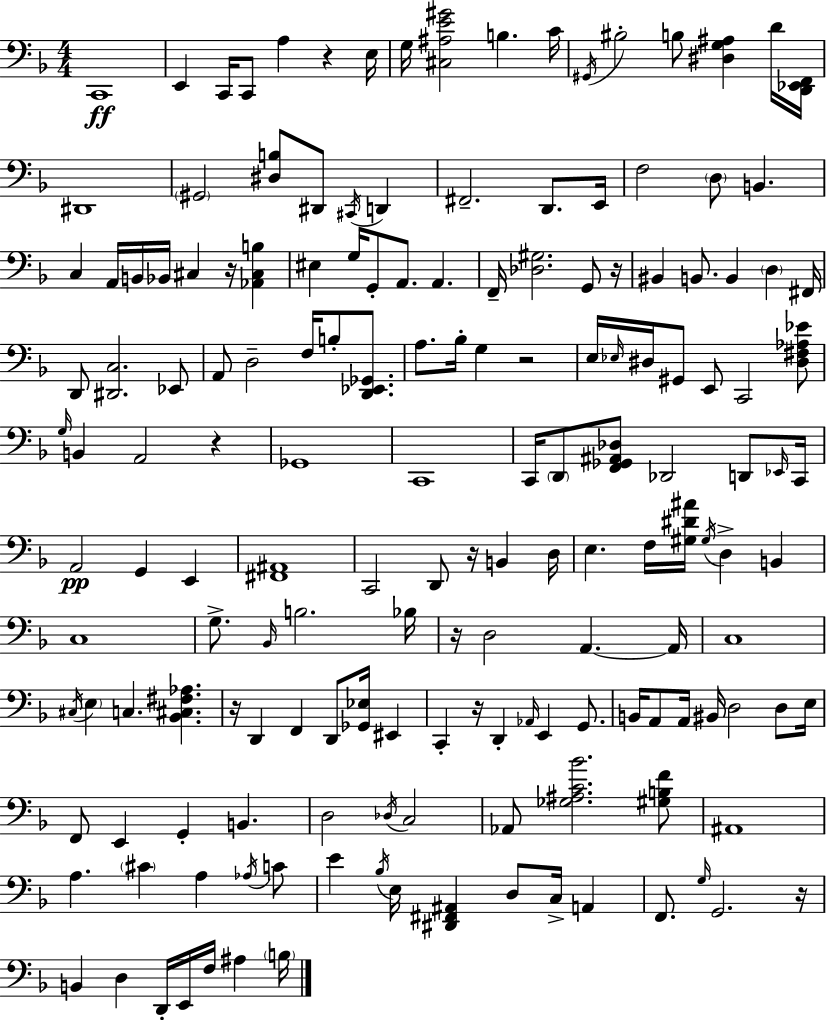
C2/w E2/q C2/s C2/e A3/q R/q E3/s G3/s [C#3,A#3,E4,G#4]/h B3/q. C4/s {G#2/s} B#3/h B3/e [D#3,G3,A#3]/q D4/s [D2,Eb2,F2]/s D#2/w G#2/h [D#3,B3]/e D#2/e {C#2/s} D2/q F#2/h. D2/e. E2/s F3/h D3/e B2/q. C3/q A2/s B2/s Bb2/s C#3/q R/s [Ab2,C#3,B3]/q E#3/q G3/s G2/e A2/e. A2/q. F2/s [Db3,G#3]/h. G2/e R/s B#2/q B2/e. B2/q D3/q F#2/s D2/e [D#2,C3]/h. Eb2/e A2/e D3/h F3/s B3/e [D2,Eb2,Gb2]/e. A3/e. Bb3/s G3/q R/h E3/s {Eb3/s} D#3/s G#2/e E2/e C2/h [D#3,F#3,Ab3,Eb4]/e {G3/s} B2/q A2/h R/q Gb2/w C2/w C2/s D2/e [F2,Gb2,A#2,Db3]/e Db2/h D2/e {Eb2/s} C2/s A2/h G2/q E2/q [F#2,A#2]/w C2/h D2/e R/s B2/q D3/s E3/q. F3/s [G#3,D#4,A#4]/s {G#3/s} D3/q B2/q C3/w G3/e. {Bb2/s} B3/h. Bb3/s R/s D3/h A2/q. A2/s C3/w {C#3/s} E3/q C3/q. [Bb2,C#3,F#3,Ab3]/q. R/s D2/q F2/q D2/e [Gb2,Eb3]/s E#2/q C2/q R/s D2/q {Ab2/s} E2/q G2/e. B2/s A2/e A2/s B#2/s D3/h D3/e E3/s F2/e E2/q G2/q B2/q. D3/h {Db3/s} C3/h Ab2/e [Gb3,A#3,C4,Bb4]/h. [G#3,B3,F4]/e A#2/w A3/q. C#4/q A3/q {Ab3/s} C4/e E4/q {Bb3/s} E3/s [D#2,F#2,A#2]/q D3/e C3/s A2/q F2/e. {G3/s} G2/h. R/s B2/q D3/q D2/s E2/s F3/s A#3/q B3/s